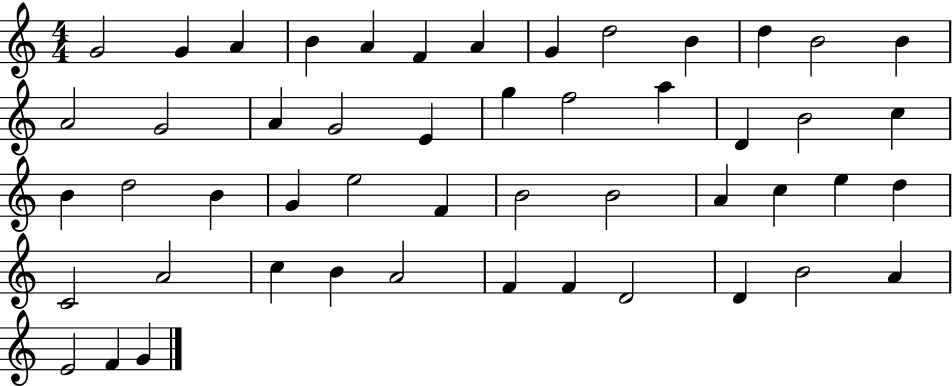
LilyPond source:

{
  \clef treble
  \numericTimeSignature
  \time 4/4
  \key c \major
  g'2 g'4 a'4 | b'4 a'4 f'4 a'4 | g'4 d''2 b'4 | d''4 b'2 b'4 | \break a'2 g'2 | a'4 g'2 e'4 | g''4 f''2 a''4 | d'4 b'2 c''4 | \break b'4 d''2 b'4 | g'4 e''2 f'4 | b'2 b'2 | a'4 c''4 e''4 d''4 | \break c'2 a'2 | c''4 b'4 a'2 | f'4 f'4 d'2 | d'4 b'2 a'4 | \break e'2 f'4 g'4 | \bar "|."
}